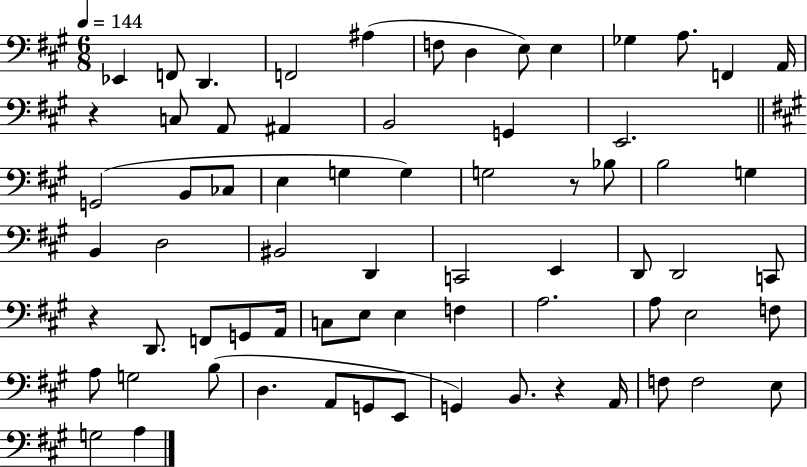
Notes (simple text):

Eb2/q F2/e D2/q. F2/h A#3/q F3/e D3/q E3/e E3/q Gb3/q A3/e. F2/q A2/s R/q C3/e A2/e A#2/q B2/h G2/q E2/h. G2/h B2/e Cb3/e E3/q G3/q G3/q G3/h R/e Bb3/e B3/h G3/q B2/q D3/h B#2/h D2/q C2/h E2/q D2/e D2/h C2/e R/q D2/e. F2/e G2/e A2/s C3/e E3/e E3/q F3/q A3/h. A3/e E3/h F3/e A3/e G3/h B3/e D3/q. A2/e G2/e E2/e G2/q B2/e. R/q A2/s F3/e F3/h E3/e G3/h A3/q